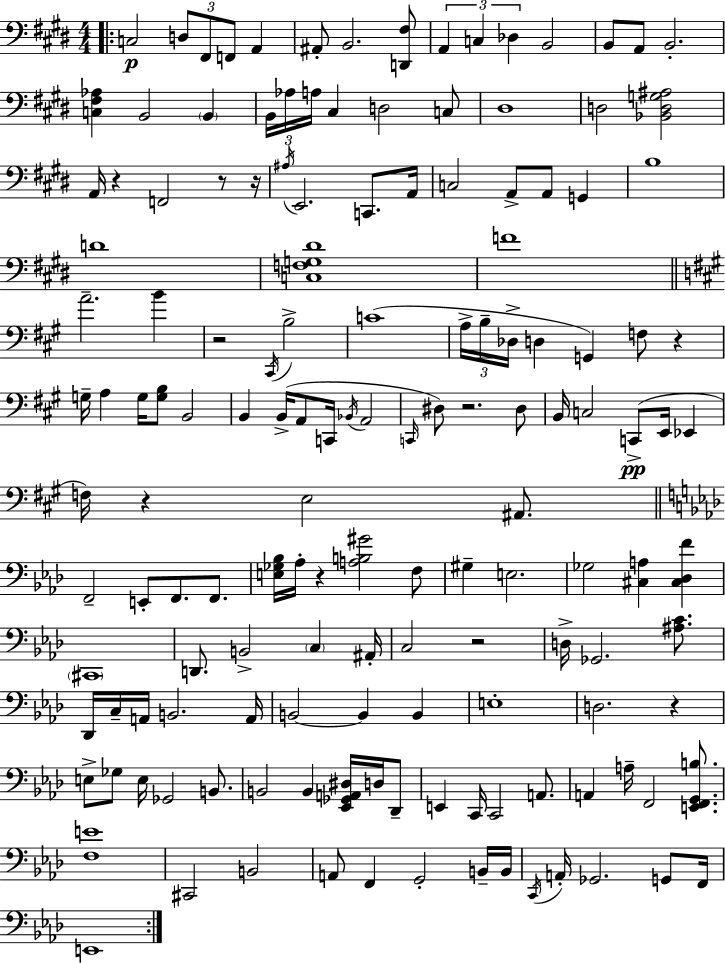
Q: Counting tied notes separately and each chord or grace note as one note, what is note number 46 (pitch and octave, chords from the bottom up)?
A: C4